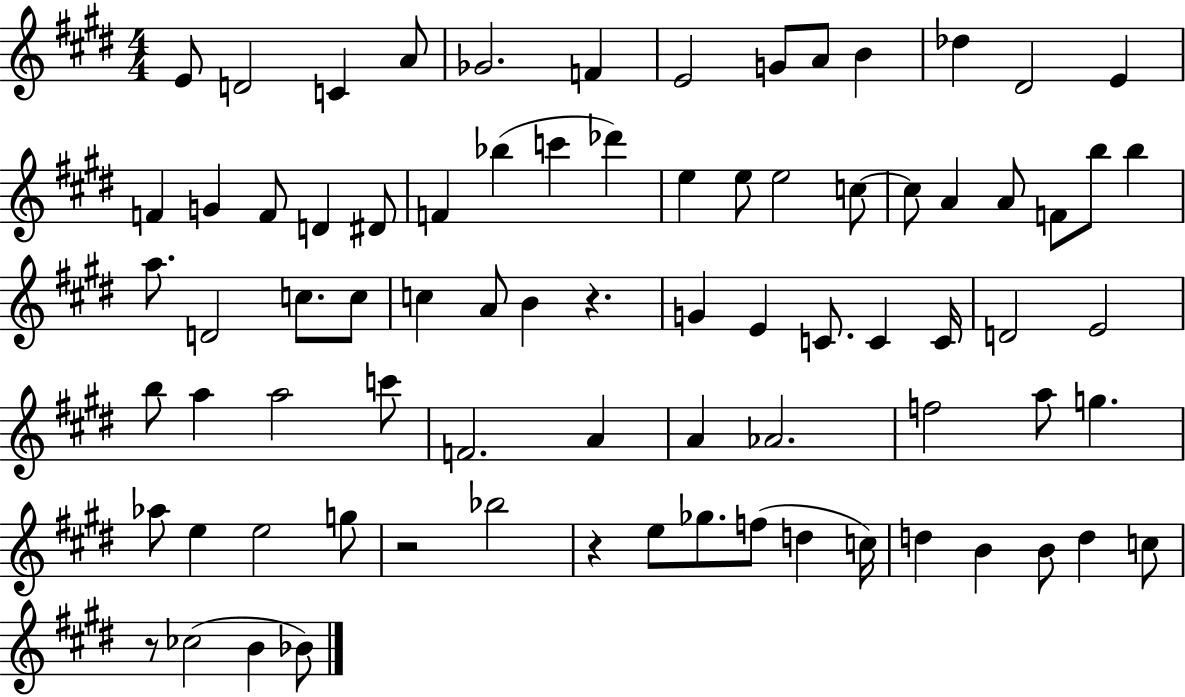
E4/e D4/h C4/q A4/e Gb4/h. F4/q E4/h G4/e A4/e B4/q Db5/q D#4/h E4/q F4/q G4/q F4/e D4/q D#4/e F4/q Bb5/q C6/q Db6/q E5/q E5/e E5/h C5/e C5/e A4/q A4/e F4/e B5/e B5/q A5/e. D4/h C5/e. C5/e C5/q A4/e B4/q R/q. G4/q E4/q C4/e. C4/q C4/s D4/h E4/h B5/e A5/q A5/h C6/e F4/h. A4/q A4/q Ab4/h. F5/h A5/e G5/q. Ab5/e E5/q E5/h G5/e R/h Bb5/h R/q E5/e Gb5/e. F5/e D5/q C5/s D5/q B4/q B4/e D5/q C5/e R/e Cb5/h B4/q Bb4/e